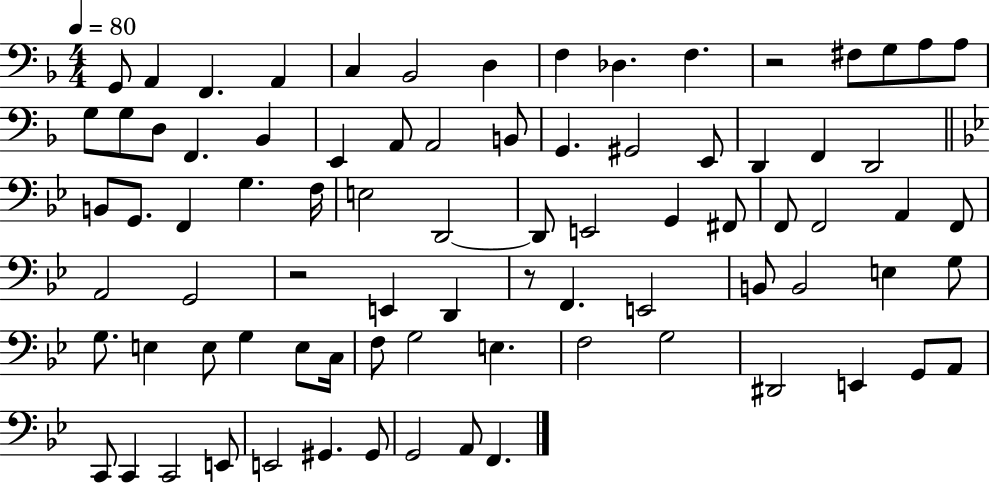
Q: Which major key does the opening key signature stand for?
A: F major